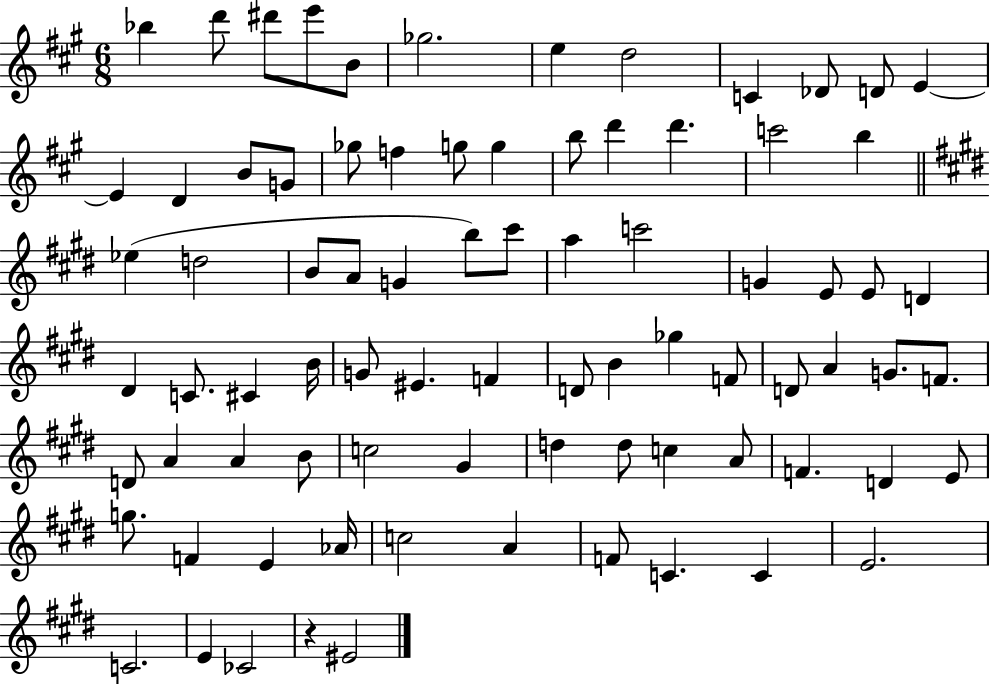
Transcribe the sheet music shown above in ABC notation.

X:1
T:
M:6/8
L:1/8
K:A
_b2 d' ^d' e' =B | _g6 | e2 d4 | =C2 _D =D E2- |
E2 D2 B =G | _g =f2 =g =g2 | b d'2 d'3 | =c'4 b2 ||
K:E
(_e2 =d4 | B A =G2 b) c' | a2 =c'4 | =G2 E E =D2 |
D2 =C3/2 ^C2 B/2 | =G ^E3 =F2 | =D B2 _g2 =F | =D A2 =G3/2 =F3/2 |
=D A2 A2 B | =c4 G2 | =d2 =d =c2 A | =F3 =D2 E |
=g3/2 =F2 E2 _A/2 | =c4 A2 | =F =C3 =C2 | E6 |
=C6 | E2 _C4 | z2 ^E4 |]